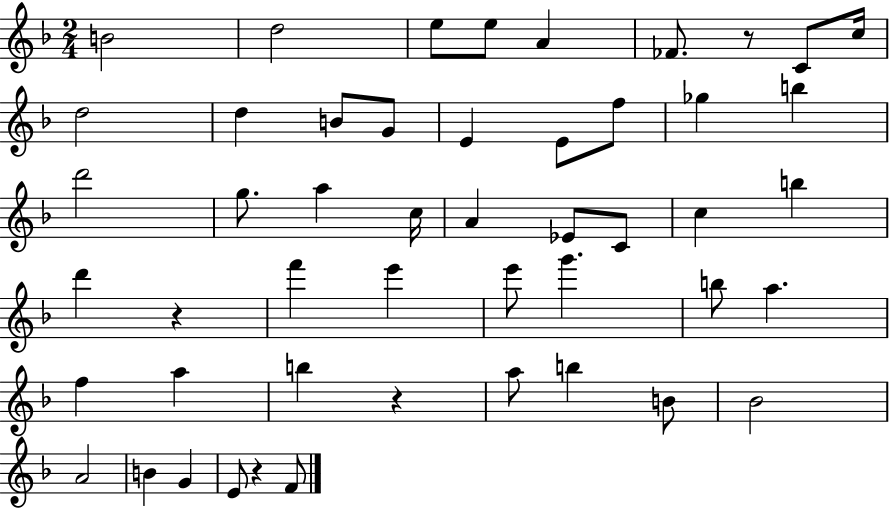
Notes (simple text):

B4/h D5/h E5/e E5/e A4/q Fb4/e. R/e C4/e C5/s D5/h D5/q B4/e G4/e E4/q E4/e F5/e Gb5/q B5/q D6/h G5/e. A5/q C5/s A4/q Eb4/e C4/e C5/q B5/q D6/q R/q F6/q E6/q E6/e G6/q. B5/e A5/q. F5/q A5/q B5/q R/q A5/e B5/q B4/e Bb4/h A4/h B4/q G4/q E4/e R/q F4/e